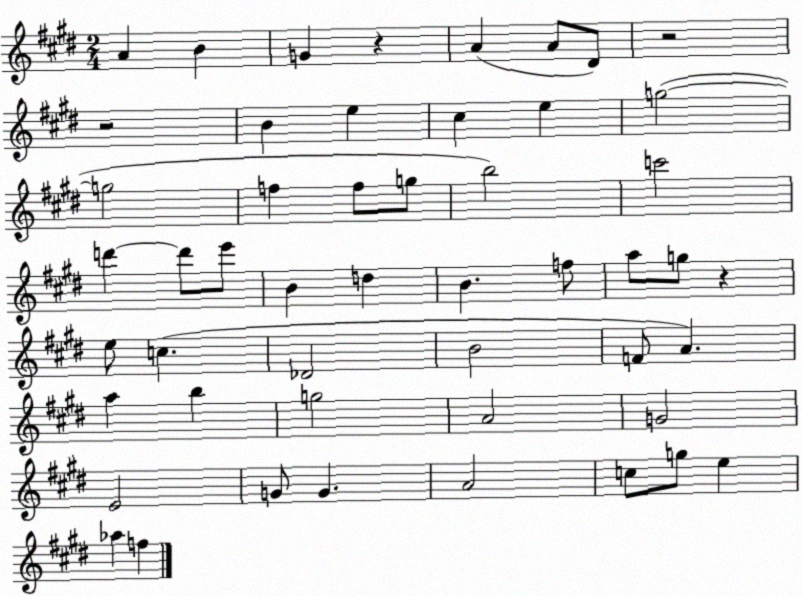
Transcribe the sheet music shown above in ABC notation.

X:1
T:
M:2/4
L:1/8
K:E
A2 B2 | =G2 z2 | (A2 A D) | z4 |
z4 | B2 e2 | c2 e2 | (=g4- |
=g4 | =f2 =f =g | b4) | =c'4 |
=d'2- =d' e' | B2 =d2 | B3 =f | a =g z2 |
e (=c3 | _D4 | B4 | =F A3) |
a2 b2 | =g4 | A4 | =G4 |
E4 | =G =G3 | A4 | =c =g e2 |
_a2 =f2 |]